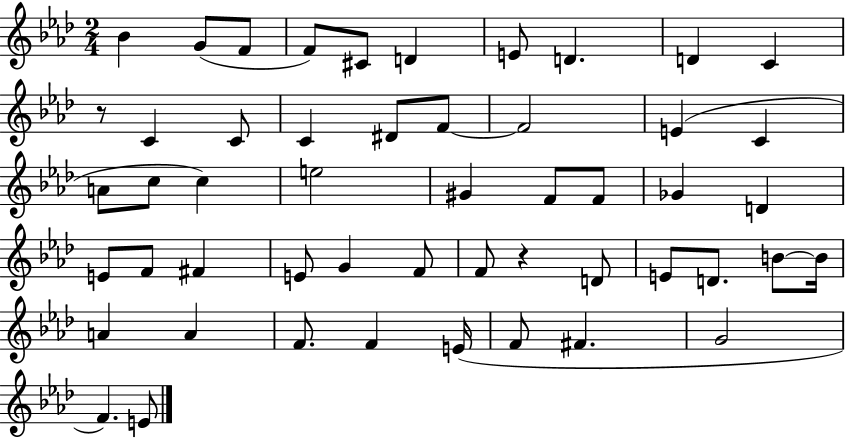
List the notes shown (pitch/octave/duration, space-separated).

Bb4/q G4/e F4/e F4/e C#4/e D4/q E4/e D4/q. D4/q C4/q R/e C4/q C4/e C4/q D#4/e F4/e F4/h E4/q C4/q A4/e C5/e C5/q E5/h G#4/q F4/e F4/e Gb4/q D4/q E4/e F4/e F#4/q E4/e G4/q F4/e F4/e R/q D4/e E4/e D4/e. B4/e B4/s A4/q A4/q F4/e. F4/q E4/s F4/e F#4/q. G4/h F4/q. E4/e